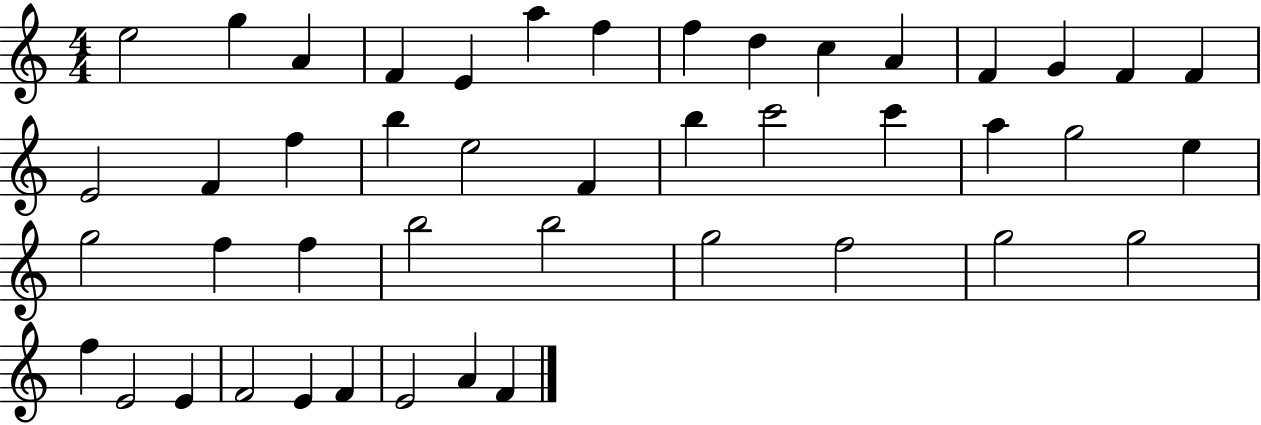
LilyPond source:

{
  \clef treble
  \numericTimeSignature
  \time 4/4
  \key c \major
  e''2 g''4 a'4 | f'4 e'4 a''4 f''4 | f''4 d''4 c''4 a'4 | f'4 g'4 f'4 f'4 | \break e'2 f'4 f''4 | b''4 e''2 f'4 | b''4 c'''2 c'''4 | a''4 g''2 e''4 | \break g''2 f''4 f''4 | b''2 b''2 | g''2 f''2 | g''2 g''2 | \break f''4 e'2 e'4 | f'2 e'4 f'4 | e'2 a'4 f'4 | \bar "|."
}